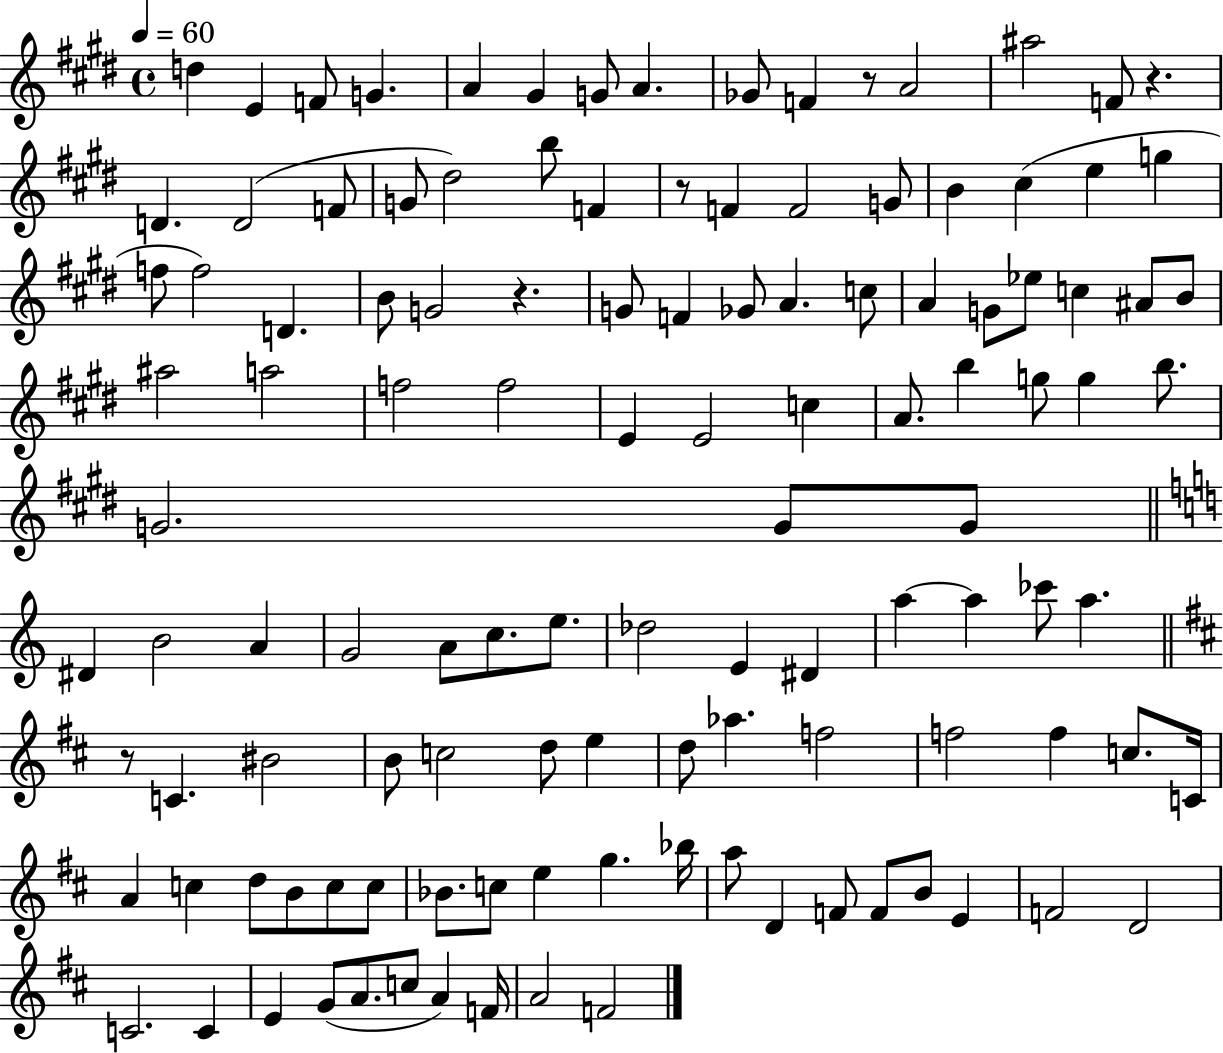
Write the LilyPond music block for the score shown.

{
  \clef treble
  \time 4/4
  \defaultTimeSignature
  \key e \major
  \tempo 4 = 60
  d''4 e'4 f'8 g'4. | a'4 gis'4 g'8 a'4. | ges'8 f'4 r8 a'2 | ais''2 f'8 r4. | \break d'4. d'2( f'8 | g'8 dis''2) b''8 f'4 | r8 f'4 f'2 g'8 | b'4 cis''4( e''4 g''4 | \break f''8 f''2) d'4. | b'8 g'2 r4. | g'8 f'4 ges'8 a'4. c''8 | a'4 g'8 ees''8 c''4 ais'8 b'8 | \break ais''2 a''2 | f''2 f''2 | e'4 e'2 c''4 | a'8. b''4 g''8 g''4 b''8. | \break g'2. g'8 g'8 | \bar "||" \break \key a \minor dis'4 b'2 a'4 | g'2 a'8 c''8. e''8. | des''2 e'4 dis'4 | a''4~ a''4 ces'''8 a''4. | \break \bar "||" \break \key d \major r8 c'4. bis'2 | b'8 c''2 d''8 e''4 | d''8 aes''4. f''2 | f''2 f''4 c''8. c'16 | \break a'4 c''4 d''8 b'8 c''8 c''8 | bes'8. c''8 e''4 g''4. bes''16 | a''8 d'4 f'8 f'8 b'8 e'4 | f'2 d'2 | \break c'2. c'4 | e'4 g'8( a'8. c''8 a'4) f'16 | a'2 f'2 | \bar "|."
}